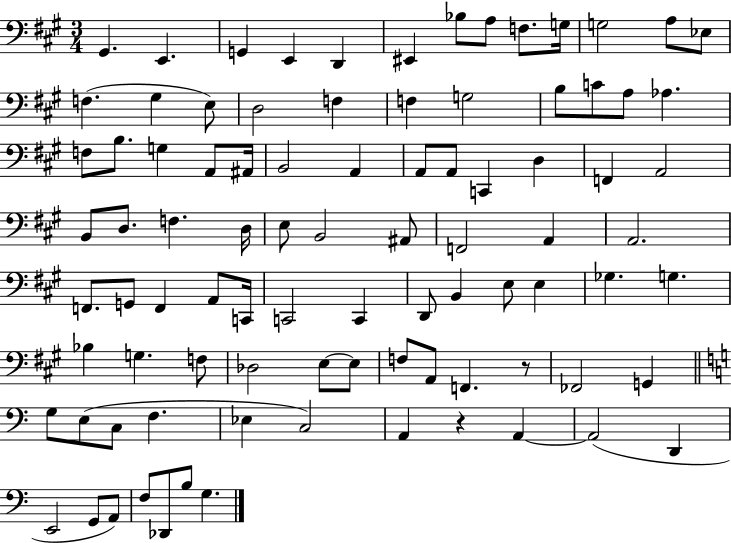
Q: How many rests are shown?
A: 2